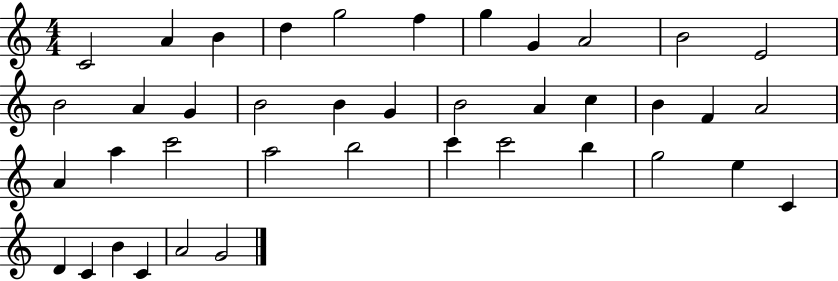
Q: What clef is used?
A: treble